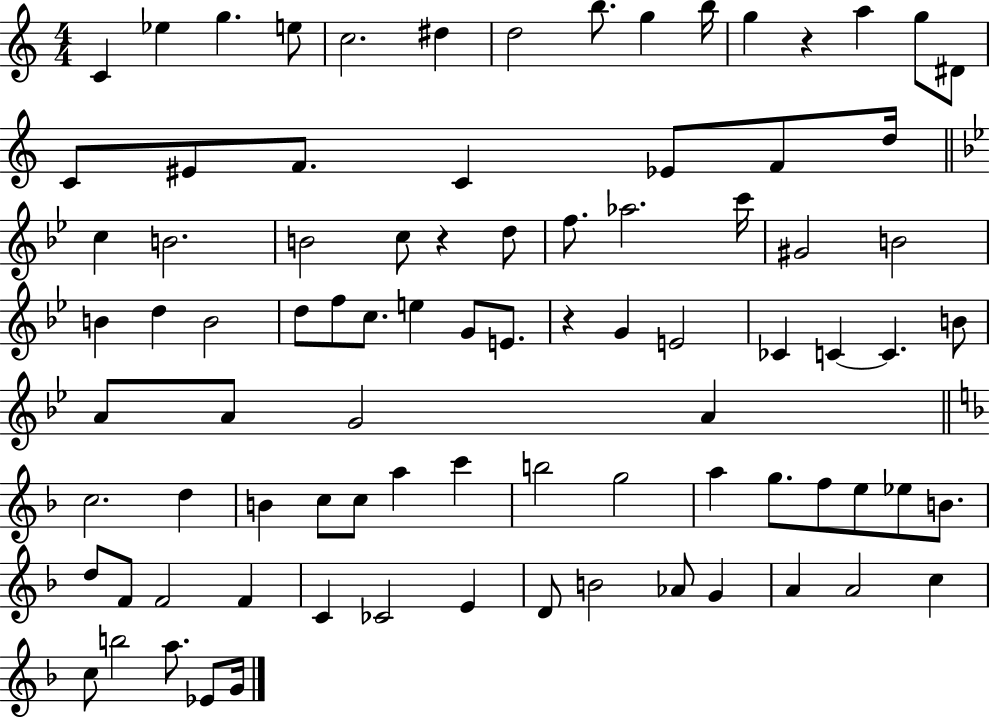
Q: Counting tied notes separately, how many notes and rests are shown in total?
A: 87